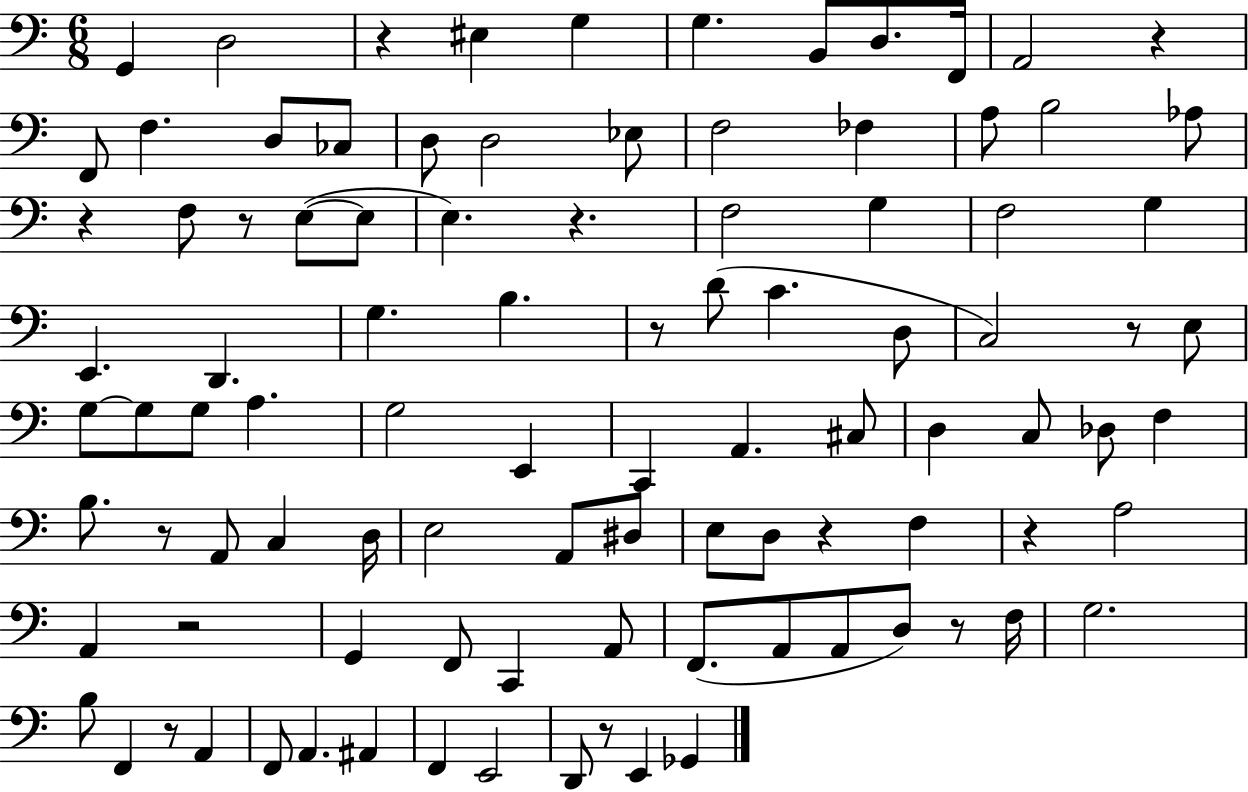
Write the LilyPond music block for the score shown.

{
  \clef bass
  \numericTimeSignature
  \time 6/8
  \key c \major
  g,4 d2 | r4 eis4 g4 | g4. b,8 d8. f,16 | a,2 r4 | \break f,8 f4. d8 ces8 | d8 d2 ees8 | f2 fes4 | a8 b2 aes8 | \break r4 f8 r8 e8~( e8 | e4.) r4. | f2 g4 | f2 g4 | \break e,4. d,4. | g4. b4. | r8 d'8( c'4. d8 | c2) r8 e8 | \break g8~ g8 g8 a4. | g2 e,4 | c,4 a,4. cis8 | d4 c8 des8 f4 | \break b8. r8 a,8 c4 d16 | e2 a,8 dis8 | e8 d8 r4 f4 | r4 a2 | \break a,4 r2 | g,4 f,8 c,4 a,8 | f,8.( a,8 a,8 d8) r8 f16 | g2. | \break b8 f,4 r8 a,4 | f,8 a,4. ais,4 | f,4 e,2 | d,8 r8 e,4 ges,4 | \break \bar "|."
}